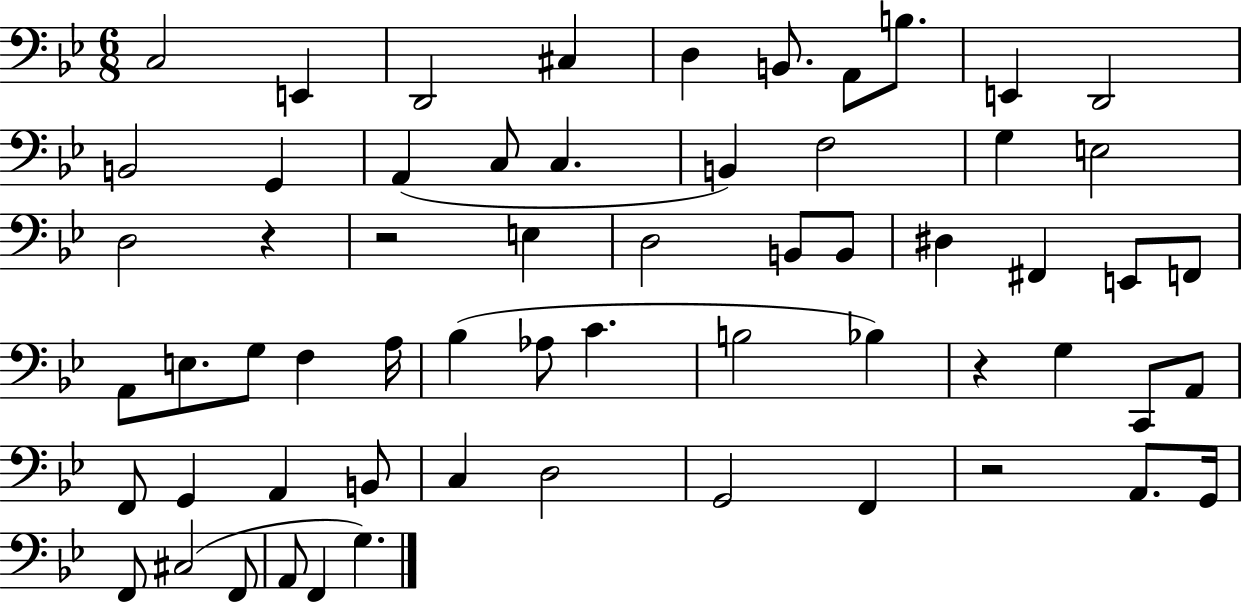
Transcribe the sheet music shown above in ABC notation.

X:1
T:
M:6/8
L:1/8
K:Bb clef=bass
C,4 =E,,2 | D,,4 ^C,2 | D,2 =B,,3/2 A,, =B,3/2 | =E,,2 D,,4 |
=B,,4 G,,2 | (A,,2 C, C,3 | =B,,2) F,4 | G,2 =E,4 |
D,4 z2 | z4 =E,2 | D,4 =B,, =B,, | ^D,2 ^F,,2 =E,, =F,, |
A,, =E,3/2 G, F,2 A,/2 | (B,2 _A, C3 | =B,4 _B,2) | z2 G,2 C,, A,, |
F,, G,,2 A,,2 =B,, | C,2 D,4 | G,,4 F,,2 | z4 A,,3/2 G,,/2 |
F,, (^C,4 F,, | A,, F,,2 G,3) |]